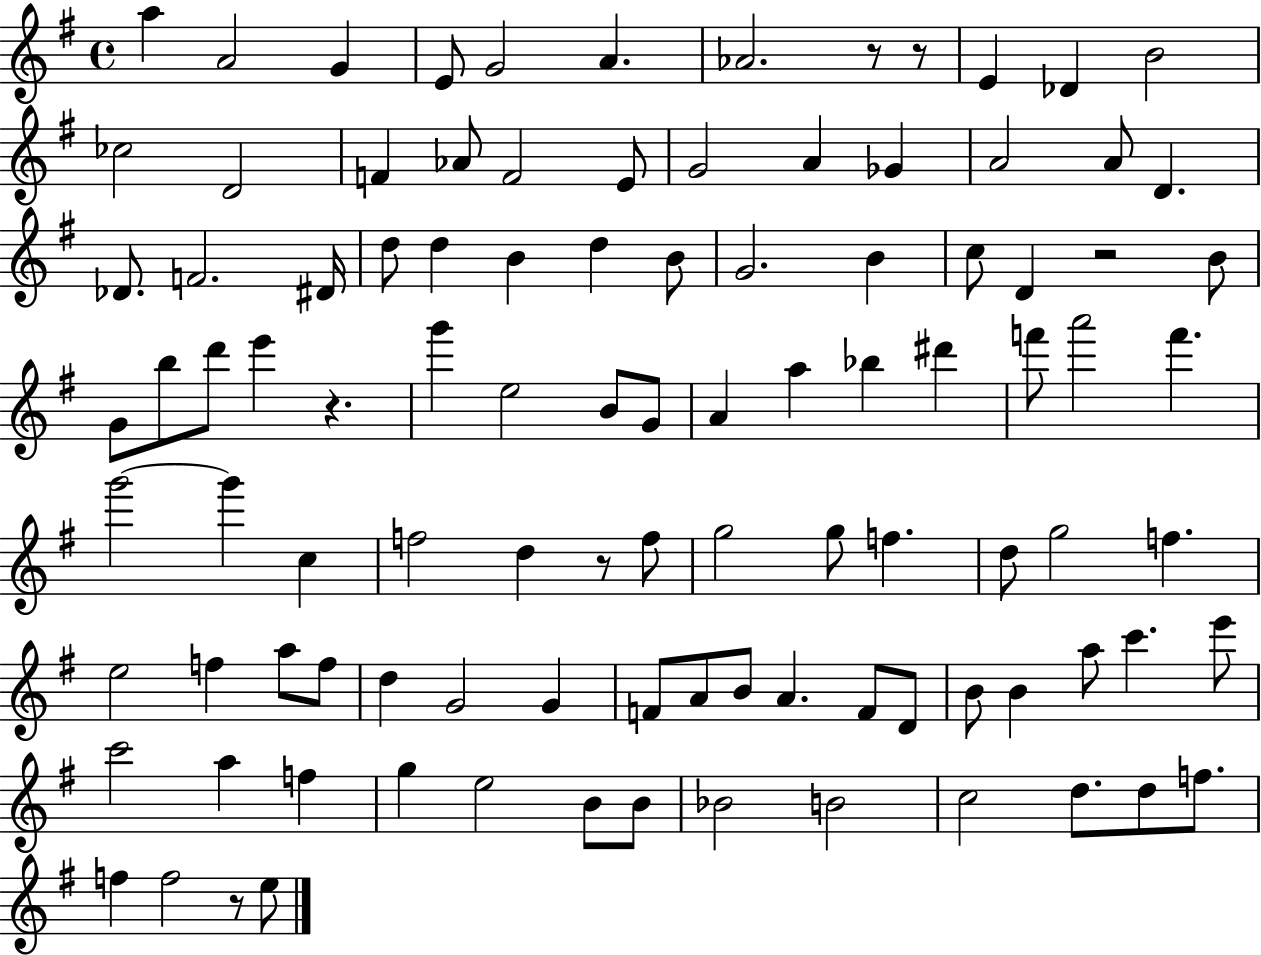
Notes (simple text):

A5/q A4/h G4/q E4/e G4/h A4/q. Ab4/h. R/e R/e E4/q Db4/q B4/h Cb5/h D4/h F4/q Ab4/e F4/h E4/e G4/h A4/q Gb4/q A4/h A4/e D4/q. Db4/e. F4/h. D#4/s D5/e D5/q B4/q D5/q B4/e G4/h. B4/q C5/e D4/q R/h B4/e G4/e B5/e D6/e E6/q R/q. G6/q E5/h B4/e G4/e A4/q A5/q Bb5/q D#6/q F6/e A6/h F6/q. G6/h G6/q C5/q F5/h D5/q R/e F5/e G5/h G5/e F5/q. D5/e G5/h F5/q. E5/h F5/q A5/e F5/e D5/q G4/h G4/q F4/e A4/e B4/e A4/q. F4/e D4/e B4/e B4/q A5/e C6/q. E6/e C6/h A5/q F5/q G5/q E5/h B4/e B4/e Bb4/h B4/h C5/h D5/e. D5/e F5/e. F5/q F5/h R/e E5/e